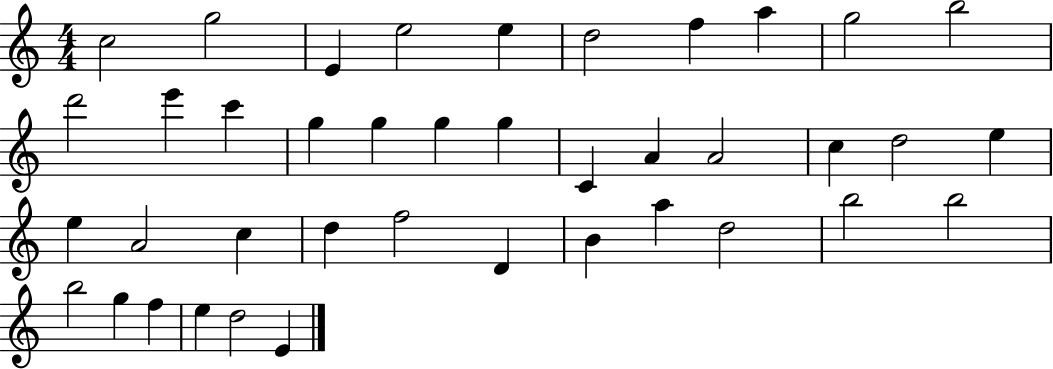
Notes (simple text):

C5/h G5/h E4/q E5/h E5/q D5/h F5/q A5/q G5/h B5/h D6/h E6/q C6/q G5/q G5/q G5/q G5/q C4/q A4/q A4/h C5/q D5/h E5/q E5/q A4/h C5/q D5/q F5/h D4/q B4/q A5/q D5/h B5/h B5/h B5/h G5/q F5/q E5/q D5/h E4/q